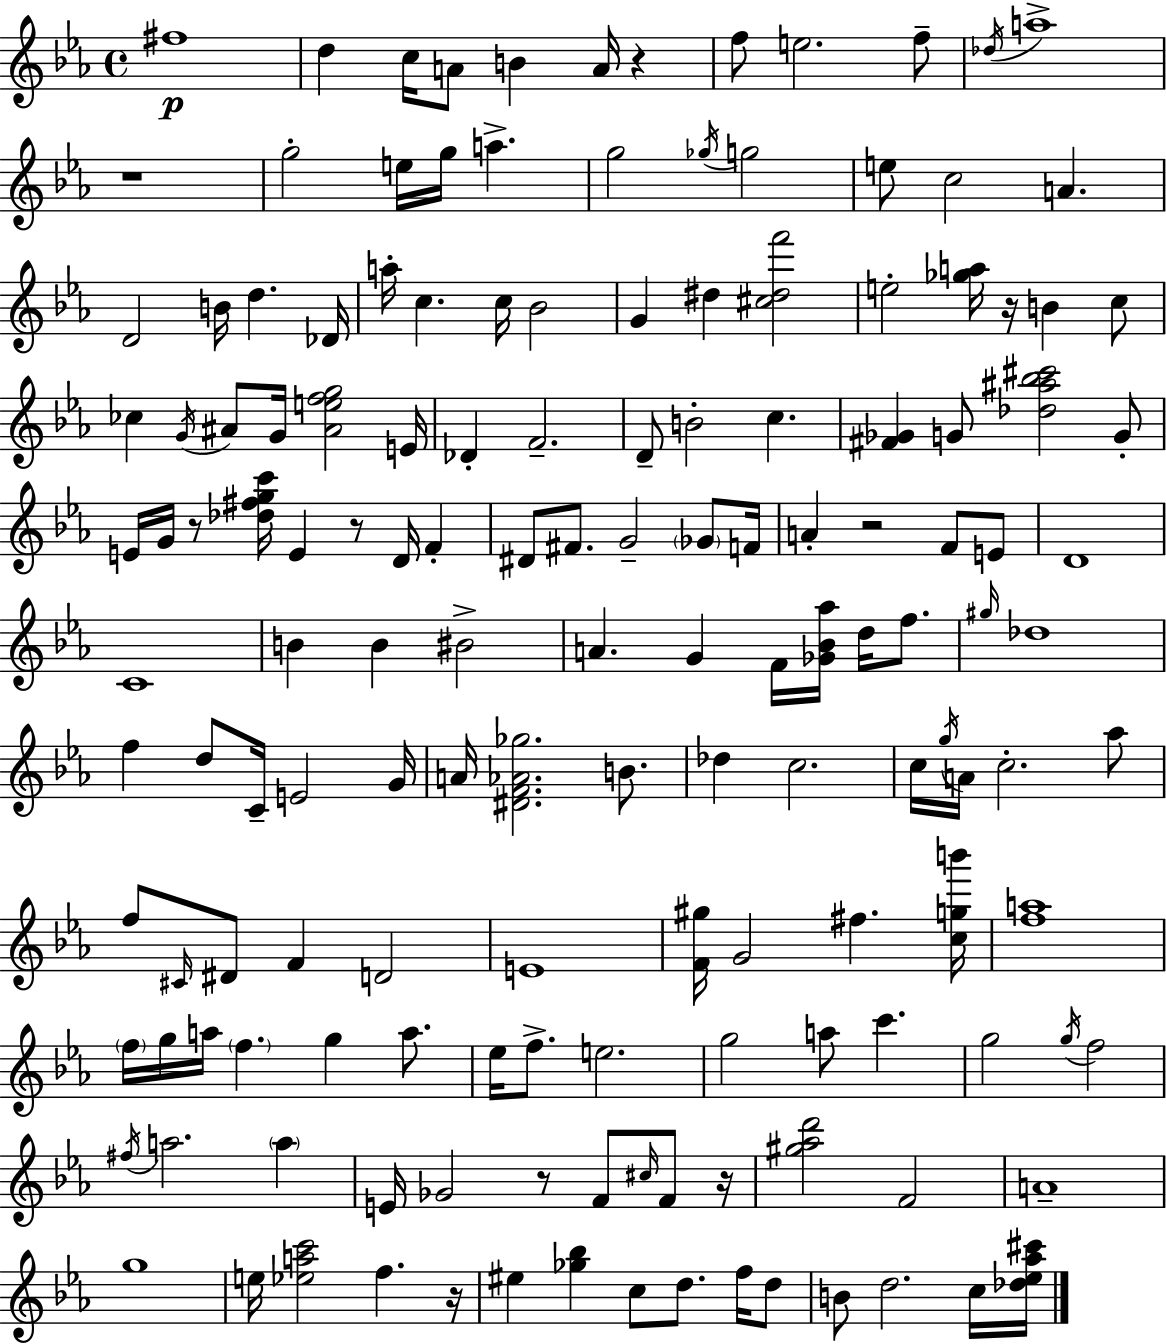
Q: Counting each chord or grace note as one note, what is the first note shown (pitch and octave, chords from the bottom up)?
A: F#5